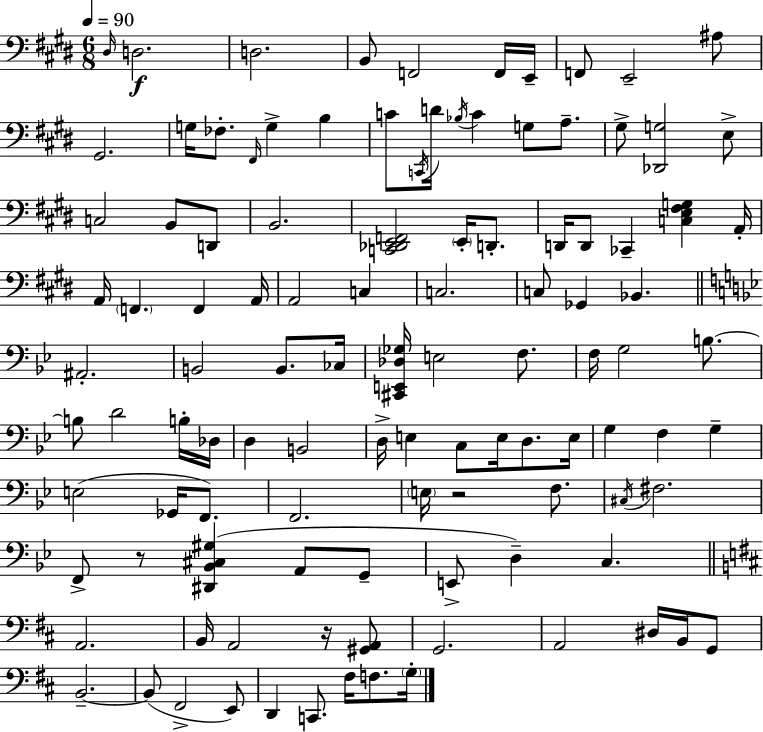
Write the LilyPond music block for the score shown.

{
  \clef bass
  \numericTimeSignature
  \time 6/8
  \key e \major
  \tempo 4 = 90
  \grace { dis16 }\f d2. | d2. | b,8 f,2 f,16 e,16-- | f,8 e,2-- ais8 | \break gis,2. | g16 fes8.-. \grace { fis,16 } g4-> b4 | c'8 \acciaccatura { c,16 } d'16 \acciaccatura { bes16 } c'4 g8 a8.-- | gis8-> <des, g>2 e8-> | \break c2 b,8 d,8 | b,2. | <c, des, e, f,>2 \parenthesize e,16-. d,8.-. | d,16 d,8 ces,4-- <c e fis g>4 a,16-. | \break a,16 \parenthesize f,4. f,4 a,16 | a,2 c4 | c2. | c8 ges,4 bes,4. | \break \bar "||" \break \key bes \major ais,2.-. | b,2 b,8. ces16 | <cis, e, des ges>16 e2 f8. | f16 g2 b8.~ | \break b8 d'2 b16-. des16 | d4 b,2 | d16-> e4 c8 e16 d8. e16 | g4 f4 g4-- | \break e2( ges,16 f,8.) | f,2. | \parenthesize e16 r2 f8. | \acciaccatura { cis16 } fis2. | \break f,8-> r8 <dis, bes, cis gis>4( a,8 g,8-- | e,8-> d4--) c4. | \bar "||" \break \key d \major a,2. | b,16 a,2 r16 <gis, a,>8 | g,2. | a,2 dis16 b,16 g,8 | \break b,2.--~ | b,8( fis,2-> e,8) | d,4 c,8. fis16 f8. \parenthesize g16-. | \bar "|."
}